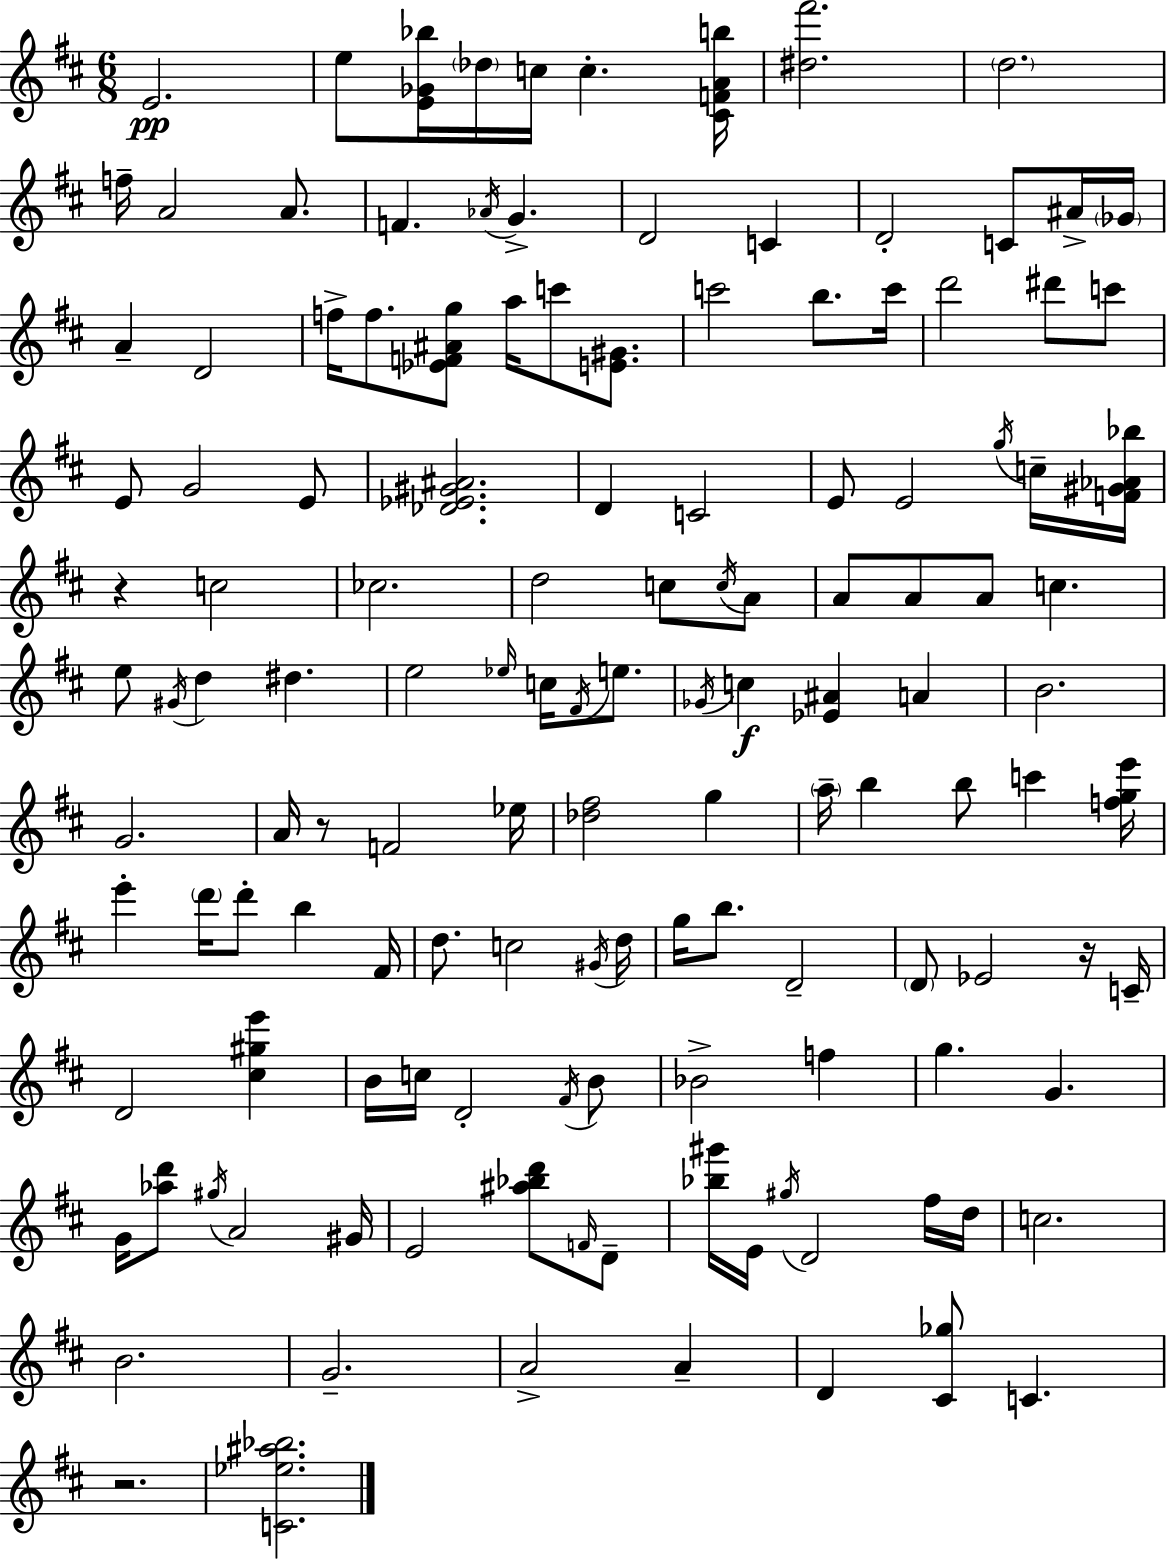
X:1
T:
M:6/8
L:1/8
K:D
!pp!E6 | e [E_G_b]/2 _d/2 =c/2 .=c3 [^C=FA=b]/2 | [^df']6 | d6 |
!tenuto!=f/2 A4 A3/2 | =F3 {/_A/2} !accent!G3 | D4 =C2 | .D4 =C !accent!^A/2 _G/2 |
!tenuto!A2 D4 | !accent!=f/2 =f3/2 [_E=F^Ag] =a/2 =c' [=E^G]3/2 | =c'4 b3/2 =c'/2 | d'4 ^d' =c' |
E G4 E | [_D_E^G^A]6 | D2 =C4 | E E4 {/g/2} !tenuto!=c/2 [=F^G_A_b]/2 |
z2 =c4 | _c6 | d4 =c {/=c/2} A | A A A =c3 |
e {/^G/2} d2 ^d3 | e4 {_e/2} =c/2 {/F/2} =e3/2 | {/_G/2} !f!=c2 [_E^A]2 =A2 | B6 |
G6 | A/2 z =F4 _e/2 | [_df]4 g2 | !tenuto!a/2 b2 b =c'2 [=fge']/2 |
.e'2 d'/2 .d' b2 F/2 | d3/2 =c4 {/^G/2} d/2 | g/2 b3/2 !tenuto!D4 | D _E4 z/2 !tenuto!=C/2 |
D4 [c^ge']2 | B/2 =c/2 .D4 {/F/2} B | !accent!_B4 =f2 | g3 G3 |
G/2 [_ad'] {/^g/2} =A4 ^G/2 | E4 [^a_bd'] {=F/2} !tenuto!D | [_b^g']/2 E/2 {/^g/2} D4 f/2 d/2 | =c6 |
B6 | !tenuto!G6 | !accent!A4 !tenuto!A2 | D2 [C_g] =C3 |
z6 | [=C_e^a_b]6 |]